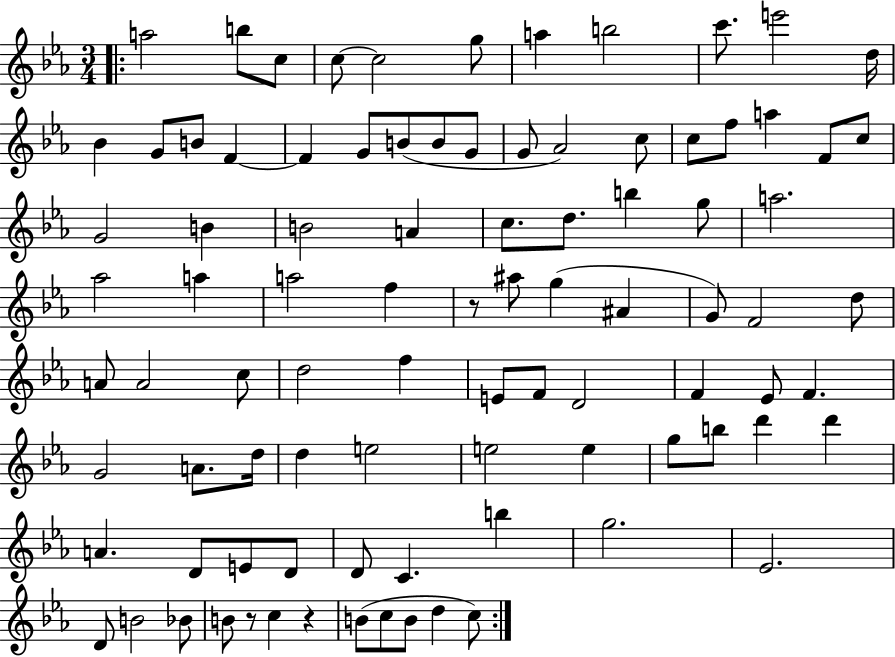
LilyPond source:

{
  \clef treble
  \numericTimeSignature
  \time 3/4
  \key ees \major
  \repeat volta 2 { \bar ".|:" a''2 b''8 c''8 | c''8~ c''2 g''8 | a''4 b''2 | c'''8. e'''2 d''16 | \break bes'4 g'8 b'8 f'4~ | f'4 g'8 b'8( b'8 g'8 | g'8 aes'2) c''8 | c''8 f''8 a''4 f'8 c''8 | \break g'2 b'4 | b'2 a'4 | c''8. d''8. b''4 g''8 | a''2. | \break aes''2 a''4 | a''2 f''4 | r8 ais''8 g''4( ais'4 | g'8) f'2 d''8 | \break a'8 a'2 c''8 | d''2 f''4 | e'8 f'8 d'2 | f'4 ees'8 f'4. | \break g'2 a'8. d''16 | d''4 e''2 | e''2 e''4 | g''8 b''8 d'''4 d'''4 | \break a'4. d'8 e'8 d'8 | d'8 c'4. b''4 | g''2. | ees'2. | \break d'8 b'2 bes'8 | b'8 r8 c''4 r4 | b'8( c''8 b'8 d''4 c''8) | }
}